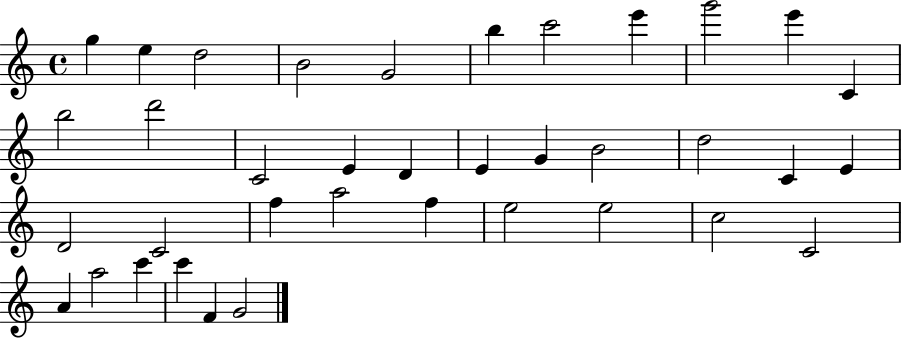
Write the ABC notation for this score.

X:1
T:
M:C
L:1/8
K:C
g2 e2 d4 | B4 G4 | b2 c'4 e'2 | g'4 e'2 C2 |
b4 d'4 | C4 E2 D2 | E2 G2 B4 | d4 C2 E2 |
D4 C4 | f2 a4 f2 | e4 e4 | c4 C4 |
A2 a4 c'2 | c'2 F2 G4 |]